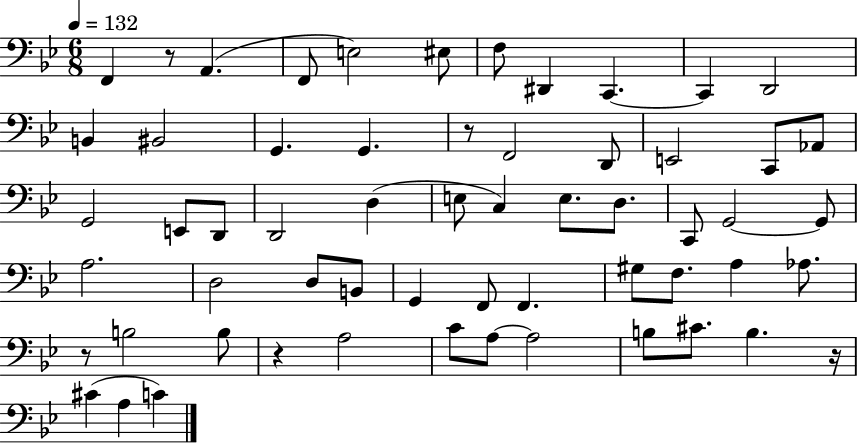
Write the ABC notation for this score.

X:1
T:
M:6/8
L:1/8
Q:1/4=132
K:Bb clef=bass
F,,2 z (A,,3 | F,, =E,4) ^E, | F, ^D,,2 C,,3- | C,,2 D,,4 |
=B,,2 ^B,,4 | G,,3 G,,3 | z F,,4 D,, | =E,,4 C,, _A,, |
G,,4 =E,, D,, | D,,4 (D,2 | =E, C,2) =E,3/2 D,3/2 | C,, G,,4- G,, |
A,6 | D,4 D, =B,, | G,,2 F,, F,,3 | ^G, F,3/2 A,2 _A,3/2 |
z =B,4 =B, | z2 A,4 | C A,- A,4 | =B, ^C3/2 =B,3 z/2 |
(^C2 A,2 =C2) |]